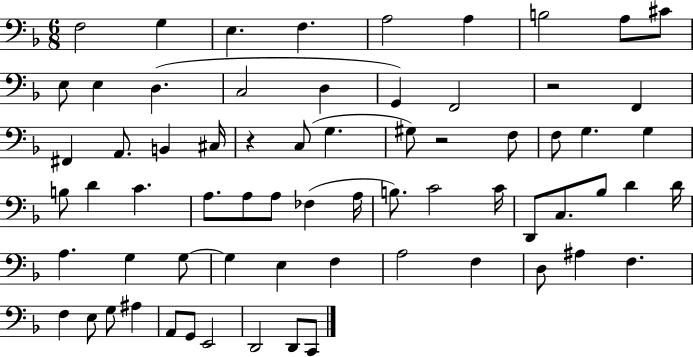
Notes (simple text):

F3/h G3/q E3/q. F3/q. A3/h A3/q B3/h A3/e C#4/e E3/e E3/q D3/q. C3/h D3/q G2/q F2/h R/h F2/q F#2/q A2/e. B2/q C#3/s R/q C3/e G3/q. G#3/e R/h F3/e F3/e G3/q. G3/q B3/e D4/q C4/q. A3/e. A3/e A3/e Fb3/q A3/s B3/e. C4/h C4/s D2/e C3/e. Bb3/e D4/q D4/s A3/q. G3/q G3/e G3/q E3/q F3/q A3/h F3/q D3/e A#3/q F3/q. F3/q E3/e G3/e A#3/q A2/e G2/e E2/h D2/h D2/e C2/e